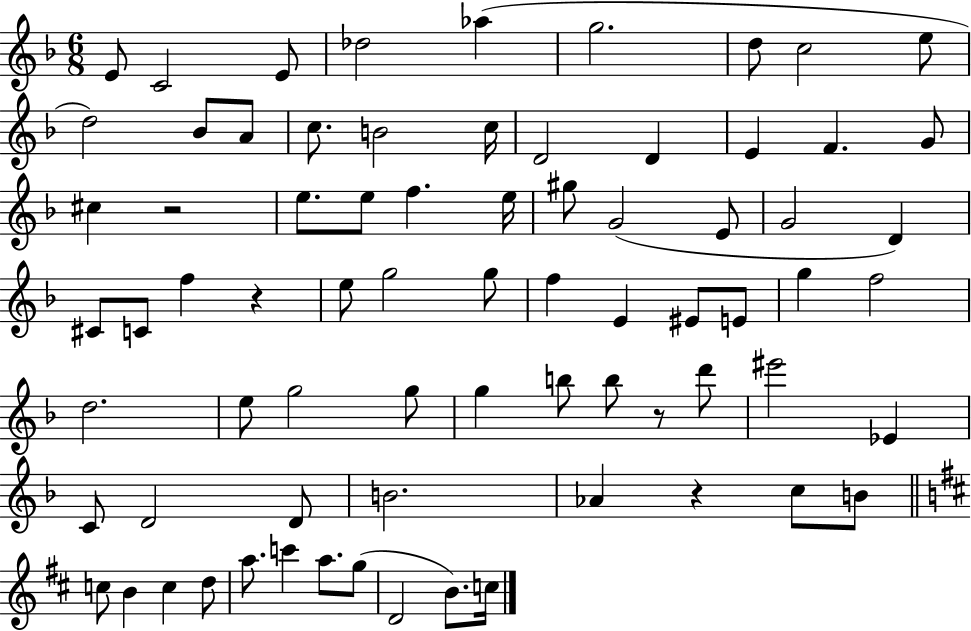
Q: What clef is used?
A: treble